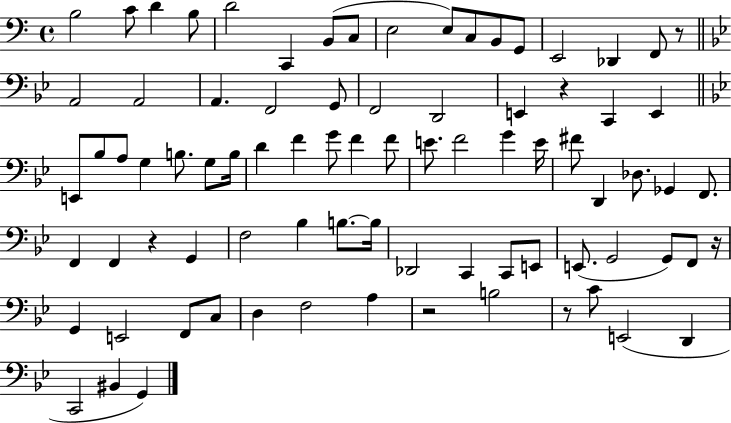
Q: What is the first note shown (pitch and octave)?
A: B3